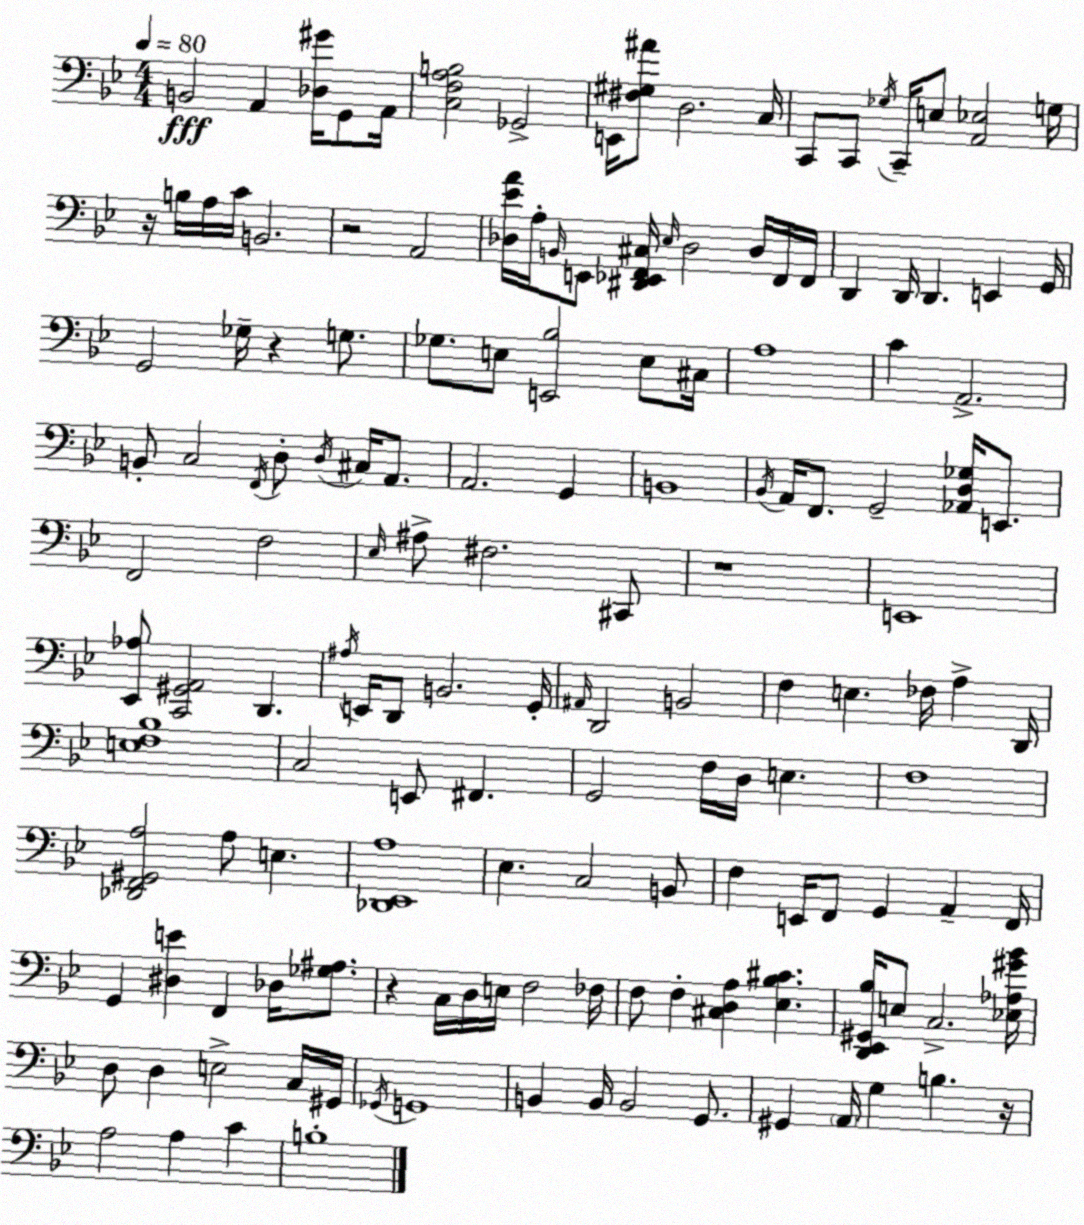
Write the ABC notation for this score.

X:1
T:
M:4/4
L:1/8
Q:1/4=80
K:Gm clef=bass
!fff!=B,,4 A,,2 [_D,^G]/2 =G,, A,,/2 | [C,F,A,=B,]4 !accent!_G,,4 | =E,,/2 [^F,^G,^A] D,6 C,/2 | C,, C,, {/_G,/2} !tenuto!C,,/2 =E, [A,,_E,]4 =G,/2 |
z/2 =B,/2 A,/2 C/2 =B,,6 | z4 A,,4 | [_D,EA]/2 .A,/2 {=B,,/2} =E,, [^D,,_E,,F,,^C,]/2 {_E,/2} _D,4 _D,/2 F,,/2 F,,/2 | D,,2 D,,/2 D,,3 =E,,2 G,,/2 |
G,,4 !tenuto!_G,/2 z2 =G,3/2 | _G,3/2 =E, [=E,,B,]4 =E, ^C,/2 | A,8 | C2 !accent!A,,6 |
.=B,, C,4 {/F,,/2} .D, {/D,/2} ^C,/2 A,,3/2 | A,,6 G,,2 | =B,,8 | {/B,,/2} A,,/2 F,,3/2 !tenuto!G,,4 [_A,,D,_G,]/2 =E,,3/2 |
F,,4 F,4 | {E,/2} !accent!^A, ^F,6 ^C,, | z8 | =E,,8 |
[E,,_A,] [C,,^G,,=A,,]4 D,,3 | {/^A,/2} =E,,/2 D,, =B,,6 .G,,/2 | {^A,,/2} D,,4 =B,,4 | F,2 =E,3 _F,/2 !accent!A,2 D,,/2 |
[=E,F,B,]8 | C,4 =E,, ^F,,3 | G,,4 F,/2 D,/2 =E,3 | F,8 |
[_D,,F,,^G,,A,]4 A, =E,3 | [_D,,E,,A,]8 | E,3 C,4 =B,, | F,2 =E,,/2 F,, G,,2 !tenuto!A,,2 F,,/2 |
G,,2 [^D,=E]2 F,,2 _D,/2 [_G,^A,]3/2 | z2 C,/2 D,/2 =E,/2 F,4 _F,/2 | F, .F,2 [^C,D,A,]2 [E,B,^C]3 | [D,,E,,^G,,B,]/2 =E, !accent!C,6 [_E,_A,^GB]/2 |
D, D,2 !accent!=E,4 C,/2 ^G,,/2 | {/_G,,/2} =G,,8 | =B,,2 =B,,/2 =B,,4 G,,3/2 | ^G,,2 A,,/2 =G,2 =B,3 z/2 |
A,4 A,2 C2 | .=B,8 |]